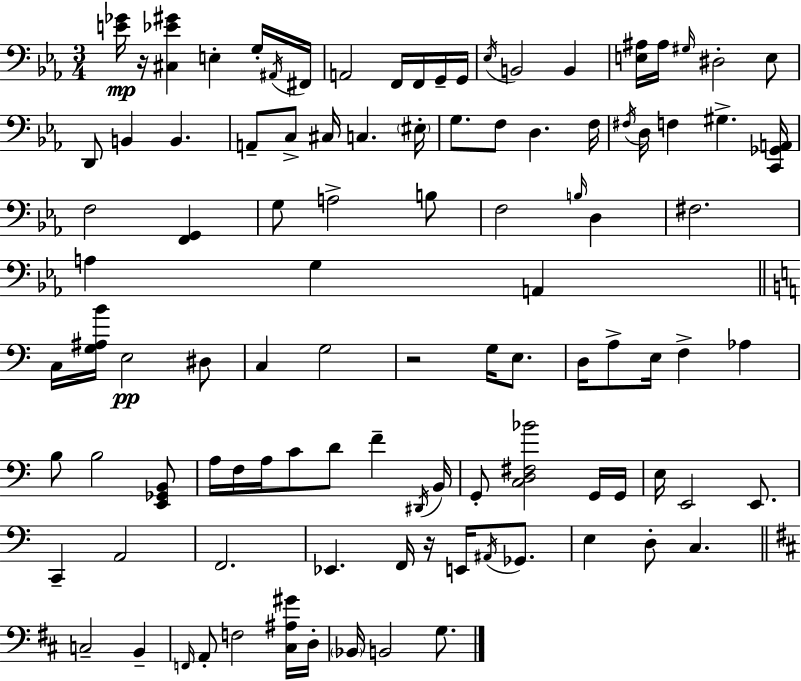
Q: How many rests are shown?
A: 3